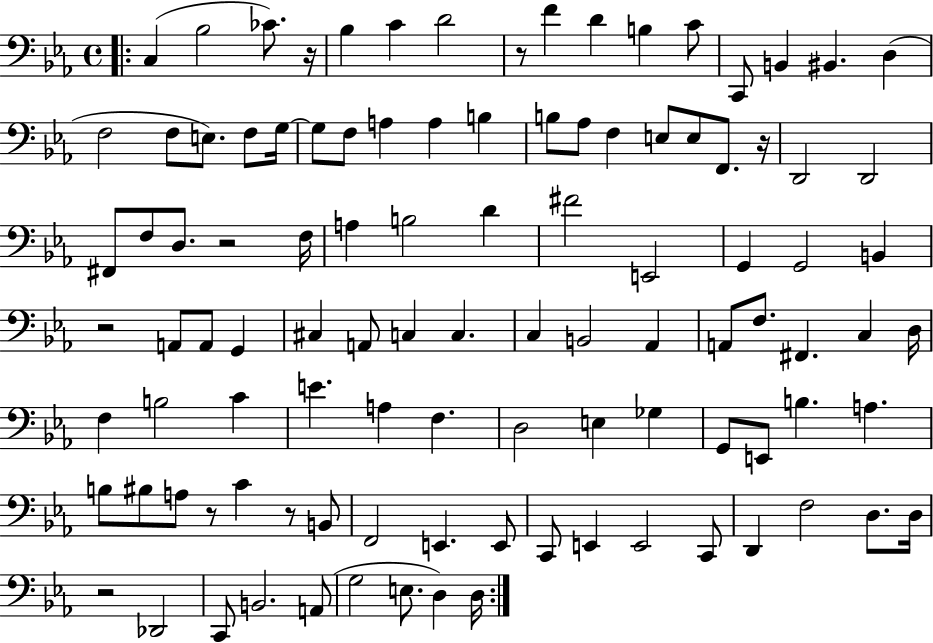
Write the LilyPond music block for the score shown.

{
  \clef bass
  \time 4/4
  \defaultTimeSignature
  \key ees \major
  \repeat volta 2 { \bar ".|:" c4( bes2 ces'8.) r16 | bes4 c'4 d'2 | r8 f'4 d'4 b4 c'8 | c,8 b,4 bis,4. d4( | \break f2 f8 e8.) f8 g16~ | g8 f8 a4 a4 b4 | b8 aes8 f4 e8 e8 f,8. r16 | d,2 d,2 | \break fis,8 f8 d8. r2 f16 | a4 b2 d'4 | fis'2 e,2 | g,4 g,2 b,4 | \break r2 a,8 a,8 g,4 | cis4 a,8 c4 c4. | c4 b,2 aes,4 | a,8 f8. fis,4. c4 d16 | \break f4 b2 c'4 | e'4. a4 f4. | d2 e4 ges4 | g,8 e,8 b4. a4. | \break b8 bis8 a8 r8 c'4 r8 b,8 | f,2 e,4. e,8 | c,8 e,4 e,2 c,8 | d,4 f2 d8. d16 | \break r2 des,2 | c,8 b,2. a,8( | g2 e8. d4) d16 | }
}